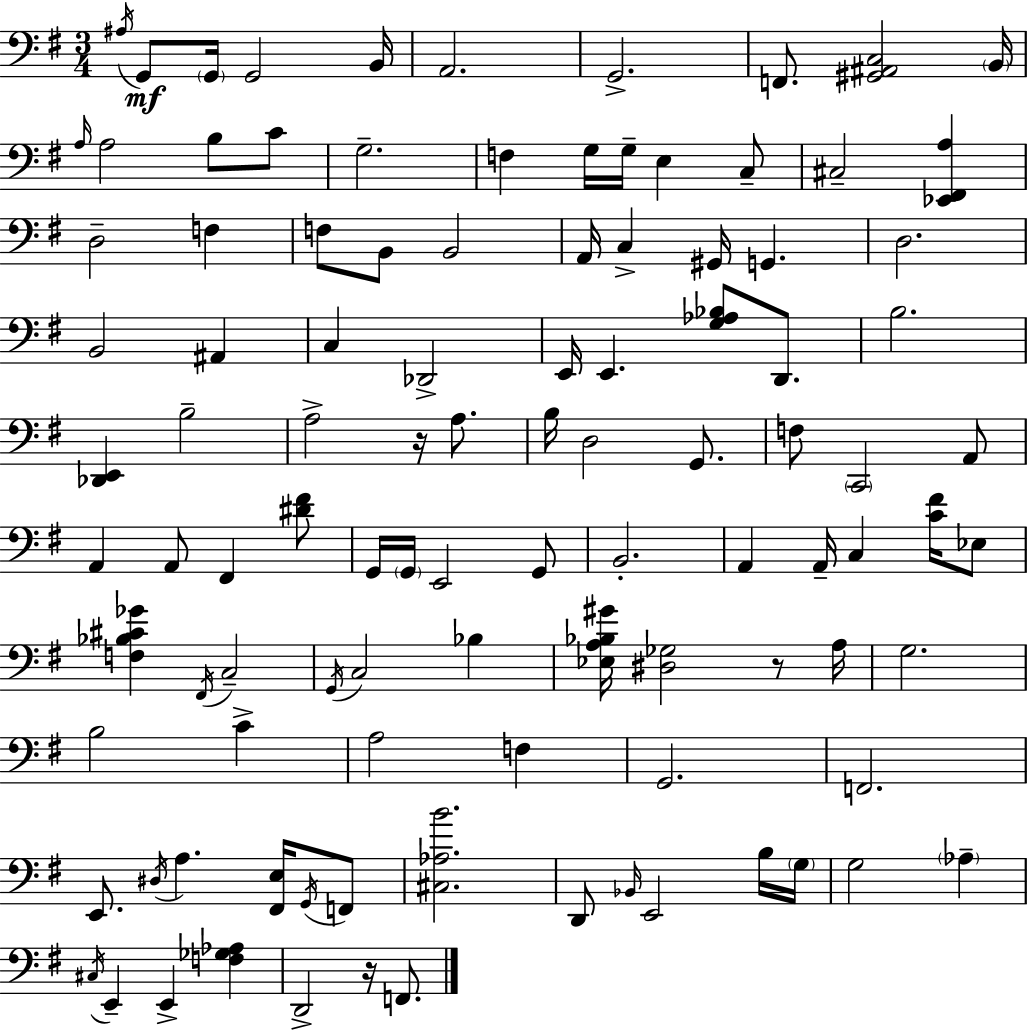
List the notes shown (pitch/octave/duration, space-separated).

{A#3/s} G2/e G2/s G2/h B2/s A2/h. G2/h. F2/e. [G#2,A#2,C3]/h B2/s {A3/s} A3/h B3/e C4/e G3/h. F3/q G3/s G3/s E3/q C3/e C#3/h [Eb2,F#2,A3]/q D3/h F3/q F3/e B2/e B2/h A2/s C3/q G#2/s G2/q. D3/h. B2/h A#2/q C3/q Db2/h E2/s E2/q. [G3,Ab3,Bb3]/e D2/e. B3/h. [Db2,E2]/q B3/h A3/h R/s A3/e. B3/s D3/h G2/e. F3/e C2/h A2/e A2/q A2/e F#2/q [D#4,F#4]/e G2/s G2/s E2/h G2/e B2/h. A2/q A2/s C3/q [C4,F#4]/s Eb3/e [F3,Bb3,C#4,Gb4]/q {F#2/s} C3/h {G2/s} C3/h Bb3/q [Eb3,A3,Bb3,G#4]/s [D#3,Gb3]/h R/e A3/s G3/h. B3/h C4/q A3/h F3/q G2/h. F2/h. E2/e. {D#3/s} A3/q. [F#2,E3]/s {G2/s} F2/e [C#3,Ab3,B4]/h. D2/e {Bb2/s} E2/h B3/s G3/s G3/h Ab3/q {C#3/s} E2/q E2/q [F3,Gb3,Ab3]/q D2/h R/s F2/e.